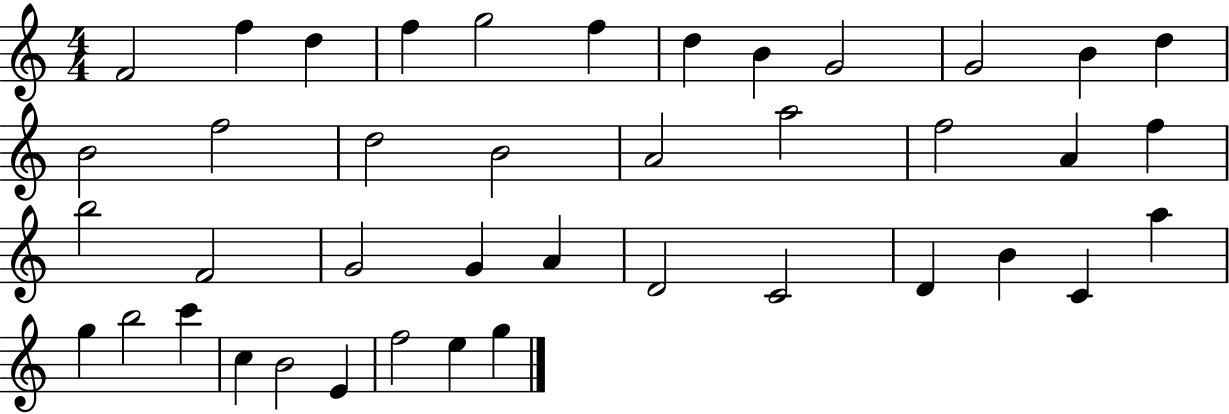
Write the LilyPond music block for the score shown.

{
  \clef treble
  \numericTimeSignature
  \time 4/4
  \key c \major
  f'2 f''4 d''4 | f''4 g''2 f''4 | d''4 b'4 g'2 | g'2 b'4 d''4 | \break b'2 f''2 | d''2 b'2 | a'2 a''2 | f''2 a'4 f''4 | \break b''2 f'2 | g'2 g'4 a'4 | d'2 c'2 | d'4 b'4 c'4 a''4 | \break g''4 b''2 c'''4 | c''4 b'2 e'4 | f''2 e''4 g''4 | \bar "|."
}